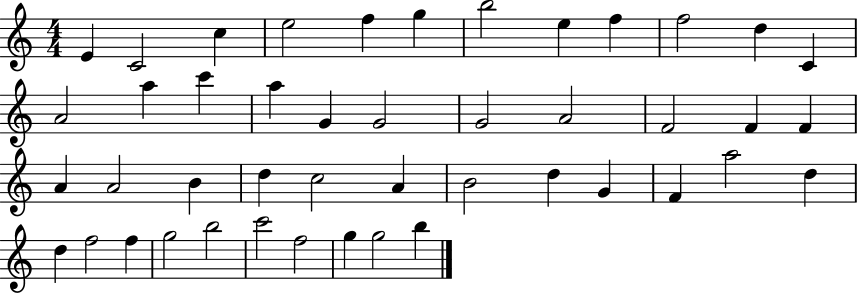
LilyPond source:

{
  \clef treble
  \numericTimeSignature
  \time 4/4
  \key c \major
  e'4 c'2 c''4 | e''2 f''4 g''4 | b''2 e''4 f''4 | f''2 d''4 c'4 | \break a'2 a''4 c'''4 | a''4 g'4 g'2 | g'2 a'2 | f'2 f'4 f'4 | \break a'4 a'2 b'4 | d''4 c''2 a'4 | b'2 d''4 g'4 | f'4 a''2 d''4 | \break d''4 f''2 f''4 | g''2 b''2 | c'''2 f''2 | g''4 g''2 b''4 | \break \bar "|."
}